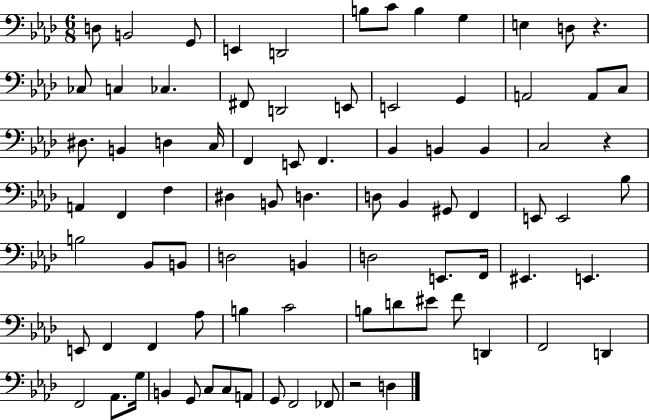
{
  \clef bass
  \numericTimeSignature
  \time 6/8
  \key aes \major
  d8 b,2 g,8 | e,4 d,2 | b8 c'8 b4 g4 | e4 d8 r4. | \break ces8 c4 ces4. | fis,8 d,2 e,8 | e,2 g,4 | a,2 a,8 c8 | \break dis8. b,4 d4 c16 | f,4 e,8 f,4. | bes,4 b,4 b,4 | c2 r4 | \break a,4 f,4 f4 | dis4 b,8 d4. | d8 bes,4 gis,8 f,4 | e,8 e,2 bes8 | \break b2 bes,8 b,8 | d2 b,4 | d2 e,8. f,16 | eis,4. e,4. | \break e,8 f,4 f,4 aes8 | b4 c'2 | b8 d'8 eis'8 f'8 d,4 | f,2 d,4 | \break f,2 aes,8. g16 | b,4 g,8 c8 c8 a,8 | g,8 f,2 fes,8 | r2 d4 | \break \bar "|."
}